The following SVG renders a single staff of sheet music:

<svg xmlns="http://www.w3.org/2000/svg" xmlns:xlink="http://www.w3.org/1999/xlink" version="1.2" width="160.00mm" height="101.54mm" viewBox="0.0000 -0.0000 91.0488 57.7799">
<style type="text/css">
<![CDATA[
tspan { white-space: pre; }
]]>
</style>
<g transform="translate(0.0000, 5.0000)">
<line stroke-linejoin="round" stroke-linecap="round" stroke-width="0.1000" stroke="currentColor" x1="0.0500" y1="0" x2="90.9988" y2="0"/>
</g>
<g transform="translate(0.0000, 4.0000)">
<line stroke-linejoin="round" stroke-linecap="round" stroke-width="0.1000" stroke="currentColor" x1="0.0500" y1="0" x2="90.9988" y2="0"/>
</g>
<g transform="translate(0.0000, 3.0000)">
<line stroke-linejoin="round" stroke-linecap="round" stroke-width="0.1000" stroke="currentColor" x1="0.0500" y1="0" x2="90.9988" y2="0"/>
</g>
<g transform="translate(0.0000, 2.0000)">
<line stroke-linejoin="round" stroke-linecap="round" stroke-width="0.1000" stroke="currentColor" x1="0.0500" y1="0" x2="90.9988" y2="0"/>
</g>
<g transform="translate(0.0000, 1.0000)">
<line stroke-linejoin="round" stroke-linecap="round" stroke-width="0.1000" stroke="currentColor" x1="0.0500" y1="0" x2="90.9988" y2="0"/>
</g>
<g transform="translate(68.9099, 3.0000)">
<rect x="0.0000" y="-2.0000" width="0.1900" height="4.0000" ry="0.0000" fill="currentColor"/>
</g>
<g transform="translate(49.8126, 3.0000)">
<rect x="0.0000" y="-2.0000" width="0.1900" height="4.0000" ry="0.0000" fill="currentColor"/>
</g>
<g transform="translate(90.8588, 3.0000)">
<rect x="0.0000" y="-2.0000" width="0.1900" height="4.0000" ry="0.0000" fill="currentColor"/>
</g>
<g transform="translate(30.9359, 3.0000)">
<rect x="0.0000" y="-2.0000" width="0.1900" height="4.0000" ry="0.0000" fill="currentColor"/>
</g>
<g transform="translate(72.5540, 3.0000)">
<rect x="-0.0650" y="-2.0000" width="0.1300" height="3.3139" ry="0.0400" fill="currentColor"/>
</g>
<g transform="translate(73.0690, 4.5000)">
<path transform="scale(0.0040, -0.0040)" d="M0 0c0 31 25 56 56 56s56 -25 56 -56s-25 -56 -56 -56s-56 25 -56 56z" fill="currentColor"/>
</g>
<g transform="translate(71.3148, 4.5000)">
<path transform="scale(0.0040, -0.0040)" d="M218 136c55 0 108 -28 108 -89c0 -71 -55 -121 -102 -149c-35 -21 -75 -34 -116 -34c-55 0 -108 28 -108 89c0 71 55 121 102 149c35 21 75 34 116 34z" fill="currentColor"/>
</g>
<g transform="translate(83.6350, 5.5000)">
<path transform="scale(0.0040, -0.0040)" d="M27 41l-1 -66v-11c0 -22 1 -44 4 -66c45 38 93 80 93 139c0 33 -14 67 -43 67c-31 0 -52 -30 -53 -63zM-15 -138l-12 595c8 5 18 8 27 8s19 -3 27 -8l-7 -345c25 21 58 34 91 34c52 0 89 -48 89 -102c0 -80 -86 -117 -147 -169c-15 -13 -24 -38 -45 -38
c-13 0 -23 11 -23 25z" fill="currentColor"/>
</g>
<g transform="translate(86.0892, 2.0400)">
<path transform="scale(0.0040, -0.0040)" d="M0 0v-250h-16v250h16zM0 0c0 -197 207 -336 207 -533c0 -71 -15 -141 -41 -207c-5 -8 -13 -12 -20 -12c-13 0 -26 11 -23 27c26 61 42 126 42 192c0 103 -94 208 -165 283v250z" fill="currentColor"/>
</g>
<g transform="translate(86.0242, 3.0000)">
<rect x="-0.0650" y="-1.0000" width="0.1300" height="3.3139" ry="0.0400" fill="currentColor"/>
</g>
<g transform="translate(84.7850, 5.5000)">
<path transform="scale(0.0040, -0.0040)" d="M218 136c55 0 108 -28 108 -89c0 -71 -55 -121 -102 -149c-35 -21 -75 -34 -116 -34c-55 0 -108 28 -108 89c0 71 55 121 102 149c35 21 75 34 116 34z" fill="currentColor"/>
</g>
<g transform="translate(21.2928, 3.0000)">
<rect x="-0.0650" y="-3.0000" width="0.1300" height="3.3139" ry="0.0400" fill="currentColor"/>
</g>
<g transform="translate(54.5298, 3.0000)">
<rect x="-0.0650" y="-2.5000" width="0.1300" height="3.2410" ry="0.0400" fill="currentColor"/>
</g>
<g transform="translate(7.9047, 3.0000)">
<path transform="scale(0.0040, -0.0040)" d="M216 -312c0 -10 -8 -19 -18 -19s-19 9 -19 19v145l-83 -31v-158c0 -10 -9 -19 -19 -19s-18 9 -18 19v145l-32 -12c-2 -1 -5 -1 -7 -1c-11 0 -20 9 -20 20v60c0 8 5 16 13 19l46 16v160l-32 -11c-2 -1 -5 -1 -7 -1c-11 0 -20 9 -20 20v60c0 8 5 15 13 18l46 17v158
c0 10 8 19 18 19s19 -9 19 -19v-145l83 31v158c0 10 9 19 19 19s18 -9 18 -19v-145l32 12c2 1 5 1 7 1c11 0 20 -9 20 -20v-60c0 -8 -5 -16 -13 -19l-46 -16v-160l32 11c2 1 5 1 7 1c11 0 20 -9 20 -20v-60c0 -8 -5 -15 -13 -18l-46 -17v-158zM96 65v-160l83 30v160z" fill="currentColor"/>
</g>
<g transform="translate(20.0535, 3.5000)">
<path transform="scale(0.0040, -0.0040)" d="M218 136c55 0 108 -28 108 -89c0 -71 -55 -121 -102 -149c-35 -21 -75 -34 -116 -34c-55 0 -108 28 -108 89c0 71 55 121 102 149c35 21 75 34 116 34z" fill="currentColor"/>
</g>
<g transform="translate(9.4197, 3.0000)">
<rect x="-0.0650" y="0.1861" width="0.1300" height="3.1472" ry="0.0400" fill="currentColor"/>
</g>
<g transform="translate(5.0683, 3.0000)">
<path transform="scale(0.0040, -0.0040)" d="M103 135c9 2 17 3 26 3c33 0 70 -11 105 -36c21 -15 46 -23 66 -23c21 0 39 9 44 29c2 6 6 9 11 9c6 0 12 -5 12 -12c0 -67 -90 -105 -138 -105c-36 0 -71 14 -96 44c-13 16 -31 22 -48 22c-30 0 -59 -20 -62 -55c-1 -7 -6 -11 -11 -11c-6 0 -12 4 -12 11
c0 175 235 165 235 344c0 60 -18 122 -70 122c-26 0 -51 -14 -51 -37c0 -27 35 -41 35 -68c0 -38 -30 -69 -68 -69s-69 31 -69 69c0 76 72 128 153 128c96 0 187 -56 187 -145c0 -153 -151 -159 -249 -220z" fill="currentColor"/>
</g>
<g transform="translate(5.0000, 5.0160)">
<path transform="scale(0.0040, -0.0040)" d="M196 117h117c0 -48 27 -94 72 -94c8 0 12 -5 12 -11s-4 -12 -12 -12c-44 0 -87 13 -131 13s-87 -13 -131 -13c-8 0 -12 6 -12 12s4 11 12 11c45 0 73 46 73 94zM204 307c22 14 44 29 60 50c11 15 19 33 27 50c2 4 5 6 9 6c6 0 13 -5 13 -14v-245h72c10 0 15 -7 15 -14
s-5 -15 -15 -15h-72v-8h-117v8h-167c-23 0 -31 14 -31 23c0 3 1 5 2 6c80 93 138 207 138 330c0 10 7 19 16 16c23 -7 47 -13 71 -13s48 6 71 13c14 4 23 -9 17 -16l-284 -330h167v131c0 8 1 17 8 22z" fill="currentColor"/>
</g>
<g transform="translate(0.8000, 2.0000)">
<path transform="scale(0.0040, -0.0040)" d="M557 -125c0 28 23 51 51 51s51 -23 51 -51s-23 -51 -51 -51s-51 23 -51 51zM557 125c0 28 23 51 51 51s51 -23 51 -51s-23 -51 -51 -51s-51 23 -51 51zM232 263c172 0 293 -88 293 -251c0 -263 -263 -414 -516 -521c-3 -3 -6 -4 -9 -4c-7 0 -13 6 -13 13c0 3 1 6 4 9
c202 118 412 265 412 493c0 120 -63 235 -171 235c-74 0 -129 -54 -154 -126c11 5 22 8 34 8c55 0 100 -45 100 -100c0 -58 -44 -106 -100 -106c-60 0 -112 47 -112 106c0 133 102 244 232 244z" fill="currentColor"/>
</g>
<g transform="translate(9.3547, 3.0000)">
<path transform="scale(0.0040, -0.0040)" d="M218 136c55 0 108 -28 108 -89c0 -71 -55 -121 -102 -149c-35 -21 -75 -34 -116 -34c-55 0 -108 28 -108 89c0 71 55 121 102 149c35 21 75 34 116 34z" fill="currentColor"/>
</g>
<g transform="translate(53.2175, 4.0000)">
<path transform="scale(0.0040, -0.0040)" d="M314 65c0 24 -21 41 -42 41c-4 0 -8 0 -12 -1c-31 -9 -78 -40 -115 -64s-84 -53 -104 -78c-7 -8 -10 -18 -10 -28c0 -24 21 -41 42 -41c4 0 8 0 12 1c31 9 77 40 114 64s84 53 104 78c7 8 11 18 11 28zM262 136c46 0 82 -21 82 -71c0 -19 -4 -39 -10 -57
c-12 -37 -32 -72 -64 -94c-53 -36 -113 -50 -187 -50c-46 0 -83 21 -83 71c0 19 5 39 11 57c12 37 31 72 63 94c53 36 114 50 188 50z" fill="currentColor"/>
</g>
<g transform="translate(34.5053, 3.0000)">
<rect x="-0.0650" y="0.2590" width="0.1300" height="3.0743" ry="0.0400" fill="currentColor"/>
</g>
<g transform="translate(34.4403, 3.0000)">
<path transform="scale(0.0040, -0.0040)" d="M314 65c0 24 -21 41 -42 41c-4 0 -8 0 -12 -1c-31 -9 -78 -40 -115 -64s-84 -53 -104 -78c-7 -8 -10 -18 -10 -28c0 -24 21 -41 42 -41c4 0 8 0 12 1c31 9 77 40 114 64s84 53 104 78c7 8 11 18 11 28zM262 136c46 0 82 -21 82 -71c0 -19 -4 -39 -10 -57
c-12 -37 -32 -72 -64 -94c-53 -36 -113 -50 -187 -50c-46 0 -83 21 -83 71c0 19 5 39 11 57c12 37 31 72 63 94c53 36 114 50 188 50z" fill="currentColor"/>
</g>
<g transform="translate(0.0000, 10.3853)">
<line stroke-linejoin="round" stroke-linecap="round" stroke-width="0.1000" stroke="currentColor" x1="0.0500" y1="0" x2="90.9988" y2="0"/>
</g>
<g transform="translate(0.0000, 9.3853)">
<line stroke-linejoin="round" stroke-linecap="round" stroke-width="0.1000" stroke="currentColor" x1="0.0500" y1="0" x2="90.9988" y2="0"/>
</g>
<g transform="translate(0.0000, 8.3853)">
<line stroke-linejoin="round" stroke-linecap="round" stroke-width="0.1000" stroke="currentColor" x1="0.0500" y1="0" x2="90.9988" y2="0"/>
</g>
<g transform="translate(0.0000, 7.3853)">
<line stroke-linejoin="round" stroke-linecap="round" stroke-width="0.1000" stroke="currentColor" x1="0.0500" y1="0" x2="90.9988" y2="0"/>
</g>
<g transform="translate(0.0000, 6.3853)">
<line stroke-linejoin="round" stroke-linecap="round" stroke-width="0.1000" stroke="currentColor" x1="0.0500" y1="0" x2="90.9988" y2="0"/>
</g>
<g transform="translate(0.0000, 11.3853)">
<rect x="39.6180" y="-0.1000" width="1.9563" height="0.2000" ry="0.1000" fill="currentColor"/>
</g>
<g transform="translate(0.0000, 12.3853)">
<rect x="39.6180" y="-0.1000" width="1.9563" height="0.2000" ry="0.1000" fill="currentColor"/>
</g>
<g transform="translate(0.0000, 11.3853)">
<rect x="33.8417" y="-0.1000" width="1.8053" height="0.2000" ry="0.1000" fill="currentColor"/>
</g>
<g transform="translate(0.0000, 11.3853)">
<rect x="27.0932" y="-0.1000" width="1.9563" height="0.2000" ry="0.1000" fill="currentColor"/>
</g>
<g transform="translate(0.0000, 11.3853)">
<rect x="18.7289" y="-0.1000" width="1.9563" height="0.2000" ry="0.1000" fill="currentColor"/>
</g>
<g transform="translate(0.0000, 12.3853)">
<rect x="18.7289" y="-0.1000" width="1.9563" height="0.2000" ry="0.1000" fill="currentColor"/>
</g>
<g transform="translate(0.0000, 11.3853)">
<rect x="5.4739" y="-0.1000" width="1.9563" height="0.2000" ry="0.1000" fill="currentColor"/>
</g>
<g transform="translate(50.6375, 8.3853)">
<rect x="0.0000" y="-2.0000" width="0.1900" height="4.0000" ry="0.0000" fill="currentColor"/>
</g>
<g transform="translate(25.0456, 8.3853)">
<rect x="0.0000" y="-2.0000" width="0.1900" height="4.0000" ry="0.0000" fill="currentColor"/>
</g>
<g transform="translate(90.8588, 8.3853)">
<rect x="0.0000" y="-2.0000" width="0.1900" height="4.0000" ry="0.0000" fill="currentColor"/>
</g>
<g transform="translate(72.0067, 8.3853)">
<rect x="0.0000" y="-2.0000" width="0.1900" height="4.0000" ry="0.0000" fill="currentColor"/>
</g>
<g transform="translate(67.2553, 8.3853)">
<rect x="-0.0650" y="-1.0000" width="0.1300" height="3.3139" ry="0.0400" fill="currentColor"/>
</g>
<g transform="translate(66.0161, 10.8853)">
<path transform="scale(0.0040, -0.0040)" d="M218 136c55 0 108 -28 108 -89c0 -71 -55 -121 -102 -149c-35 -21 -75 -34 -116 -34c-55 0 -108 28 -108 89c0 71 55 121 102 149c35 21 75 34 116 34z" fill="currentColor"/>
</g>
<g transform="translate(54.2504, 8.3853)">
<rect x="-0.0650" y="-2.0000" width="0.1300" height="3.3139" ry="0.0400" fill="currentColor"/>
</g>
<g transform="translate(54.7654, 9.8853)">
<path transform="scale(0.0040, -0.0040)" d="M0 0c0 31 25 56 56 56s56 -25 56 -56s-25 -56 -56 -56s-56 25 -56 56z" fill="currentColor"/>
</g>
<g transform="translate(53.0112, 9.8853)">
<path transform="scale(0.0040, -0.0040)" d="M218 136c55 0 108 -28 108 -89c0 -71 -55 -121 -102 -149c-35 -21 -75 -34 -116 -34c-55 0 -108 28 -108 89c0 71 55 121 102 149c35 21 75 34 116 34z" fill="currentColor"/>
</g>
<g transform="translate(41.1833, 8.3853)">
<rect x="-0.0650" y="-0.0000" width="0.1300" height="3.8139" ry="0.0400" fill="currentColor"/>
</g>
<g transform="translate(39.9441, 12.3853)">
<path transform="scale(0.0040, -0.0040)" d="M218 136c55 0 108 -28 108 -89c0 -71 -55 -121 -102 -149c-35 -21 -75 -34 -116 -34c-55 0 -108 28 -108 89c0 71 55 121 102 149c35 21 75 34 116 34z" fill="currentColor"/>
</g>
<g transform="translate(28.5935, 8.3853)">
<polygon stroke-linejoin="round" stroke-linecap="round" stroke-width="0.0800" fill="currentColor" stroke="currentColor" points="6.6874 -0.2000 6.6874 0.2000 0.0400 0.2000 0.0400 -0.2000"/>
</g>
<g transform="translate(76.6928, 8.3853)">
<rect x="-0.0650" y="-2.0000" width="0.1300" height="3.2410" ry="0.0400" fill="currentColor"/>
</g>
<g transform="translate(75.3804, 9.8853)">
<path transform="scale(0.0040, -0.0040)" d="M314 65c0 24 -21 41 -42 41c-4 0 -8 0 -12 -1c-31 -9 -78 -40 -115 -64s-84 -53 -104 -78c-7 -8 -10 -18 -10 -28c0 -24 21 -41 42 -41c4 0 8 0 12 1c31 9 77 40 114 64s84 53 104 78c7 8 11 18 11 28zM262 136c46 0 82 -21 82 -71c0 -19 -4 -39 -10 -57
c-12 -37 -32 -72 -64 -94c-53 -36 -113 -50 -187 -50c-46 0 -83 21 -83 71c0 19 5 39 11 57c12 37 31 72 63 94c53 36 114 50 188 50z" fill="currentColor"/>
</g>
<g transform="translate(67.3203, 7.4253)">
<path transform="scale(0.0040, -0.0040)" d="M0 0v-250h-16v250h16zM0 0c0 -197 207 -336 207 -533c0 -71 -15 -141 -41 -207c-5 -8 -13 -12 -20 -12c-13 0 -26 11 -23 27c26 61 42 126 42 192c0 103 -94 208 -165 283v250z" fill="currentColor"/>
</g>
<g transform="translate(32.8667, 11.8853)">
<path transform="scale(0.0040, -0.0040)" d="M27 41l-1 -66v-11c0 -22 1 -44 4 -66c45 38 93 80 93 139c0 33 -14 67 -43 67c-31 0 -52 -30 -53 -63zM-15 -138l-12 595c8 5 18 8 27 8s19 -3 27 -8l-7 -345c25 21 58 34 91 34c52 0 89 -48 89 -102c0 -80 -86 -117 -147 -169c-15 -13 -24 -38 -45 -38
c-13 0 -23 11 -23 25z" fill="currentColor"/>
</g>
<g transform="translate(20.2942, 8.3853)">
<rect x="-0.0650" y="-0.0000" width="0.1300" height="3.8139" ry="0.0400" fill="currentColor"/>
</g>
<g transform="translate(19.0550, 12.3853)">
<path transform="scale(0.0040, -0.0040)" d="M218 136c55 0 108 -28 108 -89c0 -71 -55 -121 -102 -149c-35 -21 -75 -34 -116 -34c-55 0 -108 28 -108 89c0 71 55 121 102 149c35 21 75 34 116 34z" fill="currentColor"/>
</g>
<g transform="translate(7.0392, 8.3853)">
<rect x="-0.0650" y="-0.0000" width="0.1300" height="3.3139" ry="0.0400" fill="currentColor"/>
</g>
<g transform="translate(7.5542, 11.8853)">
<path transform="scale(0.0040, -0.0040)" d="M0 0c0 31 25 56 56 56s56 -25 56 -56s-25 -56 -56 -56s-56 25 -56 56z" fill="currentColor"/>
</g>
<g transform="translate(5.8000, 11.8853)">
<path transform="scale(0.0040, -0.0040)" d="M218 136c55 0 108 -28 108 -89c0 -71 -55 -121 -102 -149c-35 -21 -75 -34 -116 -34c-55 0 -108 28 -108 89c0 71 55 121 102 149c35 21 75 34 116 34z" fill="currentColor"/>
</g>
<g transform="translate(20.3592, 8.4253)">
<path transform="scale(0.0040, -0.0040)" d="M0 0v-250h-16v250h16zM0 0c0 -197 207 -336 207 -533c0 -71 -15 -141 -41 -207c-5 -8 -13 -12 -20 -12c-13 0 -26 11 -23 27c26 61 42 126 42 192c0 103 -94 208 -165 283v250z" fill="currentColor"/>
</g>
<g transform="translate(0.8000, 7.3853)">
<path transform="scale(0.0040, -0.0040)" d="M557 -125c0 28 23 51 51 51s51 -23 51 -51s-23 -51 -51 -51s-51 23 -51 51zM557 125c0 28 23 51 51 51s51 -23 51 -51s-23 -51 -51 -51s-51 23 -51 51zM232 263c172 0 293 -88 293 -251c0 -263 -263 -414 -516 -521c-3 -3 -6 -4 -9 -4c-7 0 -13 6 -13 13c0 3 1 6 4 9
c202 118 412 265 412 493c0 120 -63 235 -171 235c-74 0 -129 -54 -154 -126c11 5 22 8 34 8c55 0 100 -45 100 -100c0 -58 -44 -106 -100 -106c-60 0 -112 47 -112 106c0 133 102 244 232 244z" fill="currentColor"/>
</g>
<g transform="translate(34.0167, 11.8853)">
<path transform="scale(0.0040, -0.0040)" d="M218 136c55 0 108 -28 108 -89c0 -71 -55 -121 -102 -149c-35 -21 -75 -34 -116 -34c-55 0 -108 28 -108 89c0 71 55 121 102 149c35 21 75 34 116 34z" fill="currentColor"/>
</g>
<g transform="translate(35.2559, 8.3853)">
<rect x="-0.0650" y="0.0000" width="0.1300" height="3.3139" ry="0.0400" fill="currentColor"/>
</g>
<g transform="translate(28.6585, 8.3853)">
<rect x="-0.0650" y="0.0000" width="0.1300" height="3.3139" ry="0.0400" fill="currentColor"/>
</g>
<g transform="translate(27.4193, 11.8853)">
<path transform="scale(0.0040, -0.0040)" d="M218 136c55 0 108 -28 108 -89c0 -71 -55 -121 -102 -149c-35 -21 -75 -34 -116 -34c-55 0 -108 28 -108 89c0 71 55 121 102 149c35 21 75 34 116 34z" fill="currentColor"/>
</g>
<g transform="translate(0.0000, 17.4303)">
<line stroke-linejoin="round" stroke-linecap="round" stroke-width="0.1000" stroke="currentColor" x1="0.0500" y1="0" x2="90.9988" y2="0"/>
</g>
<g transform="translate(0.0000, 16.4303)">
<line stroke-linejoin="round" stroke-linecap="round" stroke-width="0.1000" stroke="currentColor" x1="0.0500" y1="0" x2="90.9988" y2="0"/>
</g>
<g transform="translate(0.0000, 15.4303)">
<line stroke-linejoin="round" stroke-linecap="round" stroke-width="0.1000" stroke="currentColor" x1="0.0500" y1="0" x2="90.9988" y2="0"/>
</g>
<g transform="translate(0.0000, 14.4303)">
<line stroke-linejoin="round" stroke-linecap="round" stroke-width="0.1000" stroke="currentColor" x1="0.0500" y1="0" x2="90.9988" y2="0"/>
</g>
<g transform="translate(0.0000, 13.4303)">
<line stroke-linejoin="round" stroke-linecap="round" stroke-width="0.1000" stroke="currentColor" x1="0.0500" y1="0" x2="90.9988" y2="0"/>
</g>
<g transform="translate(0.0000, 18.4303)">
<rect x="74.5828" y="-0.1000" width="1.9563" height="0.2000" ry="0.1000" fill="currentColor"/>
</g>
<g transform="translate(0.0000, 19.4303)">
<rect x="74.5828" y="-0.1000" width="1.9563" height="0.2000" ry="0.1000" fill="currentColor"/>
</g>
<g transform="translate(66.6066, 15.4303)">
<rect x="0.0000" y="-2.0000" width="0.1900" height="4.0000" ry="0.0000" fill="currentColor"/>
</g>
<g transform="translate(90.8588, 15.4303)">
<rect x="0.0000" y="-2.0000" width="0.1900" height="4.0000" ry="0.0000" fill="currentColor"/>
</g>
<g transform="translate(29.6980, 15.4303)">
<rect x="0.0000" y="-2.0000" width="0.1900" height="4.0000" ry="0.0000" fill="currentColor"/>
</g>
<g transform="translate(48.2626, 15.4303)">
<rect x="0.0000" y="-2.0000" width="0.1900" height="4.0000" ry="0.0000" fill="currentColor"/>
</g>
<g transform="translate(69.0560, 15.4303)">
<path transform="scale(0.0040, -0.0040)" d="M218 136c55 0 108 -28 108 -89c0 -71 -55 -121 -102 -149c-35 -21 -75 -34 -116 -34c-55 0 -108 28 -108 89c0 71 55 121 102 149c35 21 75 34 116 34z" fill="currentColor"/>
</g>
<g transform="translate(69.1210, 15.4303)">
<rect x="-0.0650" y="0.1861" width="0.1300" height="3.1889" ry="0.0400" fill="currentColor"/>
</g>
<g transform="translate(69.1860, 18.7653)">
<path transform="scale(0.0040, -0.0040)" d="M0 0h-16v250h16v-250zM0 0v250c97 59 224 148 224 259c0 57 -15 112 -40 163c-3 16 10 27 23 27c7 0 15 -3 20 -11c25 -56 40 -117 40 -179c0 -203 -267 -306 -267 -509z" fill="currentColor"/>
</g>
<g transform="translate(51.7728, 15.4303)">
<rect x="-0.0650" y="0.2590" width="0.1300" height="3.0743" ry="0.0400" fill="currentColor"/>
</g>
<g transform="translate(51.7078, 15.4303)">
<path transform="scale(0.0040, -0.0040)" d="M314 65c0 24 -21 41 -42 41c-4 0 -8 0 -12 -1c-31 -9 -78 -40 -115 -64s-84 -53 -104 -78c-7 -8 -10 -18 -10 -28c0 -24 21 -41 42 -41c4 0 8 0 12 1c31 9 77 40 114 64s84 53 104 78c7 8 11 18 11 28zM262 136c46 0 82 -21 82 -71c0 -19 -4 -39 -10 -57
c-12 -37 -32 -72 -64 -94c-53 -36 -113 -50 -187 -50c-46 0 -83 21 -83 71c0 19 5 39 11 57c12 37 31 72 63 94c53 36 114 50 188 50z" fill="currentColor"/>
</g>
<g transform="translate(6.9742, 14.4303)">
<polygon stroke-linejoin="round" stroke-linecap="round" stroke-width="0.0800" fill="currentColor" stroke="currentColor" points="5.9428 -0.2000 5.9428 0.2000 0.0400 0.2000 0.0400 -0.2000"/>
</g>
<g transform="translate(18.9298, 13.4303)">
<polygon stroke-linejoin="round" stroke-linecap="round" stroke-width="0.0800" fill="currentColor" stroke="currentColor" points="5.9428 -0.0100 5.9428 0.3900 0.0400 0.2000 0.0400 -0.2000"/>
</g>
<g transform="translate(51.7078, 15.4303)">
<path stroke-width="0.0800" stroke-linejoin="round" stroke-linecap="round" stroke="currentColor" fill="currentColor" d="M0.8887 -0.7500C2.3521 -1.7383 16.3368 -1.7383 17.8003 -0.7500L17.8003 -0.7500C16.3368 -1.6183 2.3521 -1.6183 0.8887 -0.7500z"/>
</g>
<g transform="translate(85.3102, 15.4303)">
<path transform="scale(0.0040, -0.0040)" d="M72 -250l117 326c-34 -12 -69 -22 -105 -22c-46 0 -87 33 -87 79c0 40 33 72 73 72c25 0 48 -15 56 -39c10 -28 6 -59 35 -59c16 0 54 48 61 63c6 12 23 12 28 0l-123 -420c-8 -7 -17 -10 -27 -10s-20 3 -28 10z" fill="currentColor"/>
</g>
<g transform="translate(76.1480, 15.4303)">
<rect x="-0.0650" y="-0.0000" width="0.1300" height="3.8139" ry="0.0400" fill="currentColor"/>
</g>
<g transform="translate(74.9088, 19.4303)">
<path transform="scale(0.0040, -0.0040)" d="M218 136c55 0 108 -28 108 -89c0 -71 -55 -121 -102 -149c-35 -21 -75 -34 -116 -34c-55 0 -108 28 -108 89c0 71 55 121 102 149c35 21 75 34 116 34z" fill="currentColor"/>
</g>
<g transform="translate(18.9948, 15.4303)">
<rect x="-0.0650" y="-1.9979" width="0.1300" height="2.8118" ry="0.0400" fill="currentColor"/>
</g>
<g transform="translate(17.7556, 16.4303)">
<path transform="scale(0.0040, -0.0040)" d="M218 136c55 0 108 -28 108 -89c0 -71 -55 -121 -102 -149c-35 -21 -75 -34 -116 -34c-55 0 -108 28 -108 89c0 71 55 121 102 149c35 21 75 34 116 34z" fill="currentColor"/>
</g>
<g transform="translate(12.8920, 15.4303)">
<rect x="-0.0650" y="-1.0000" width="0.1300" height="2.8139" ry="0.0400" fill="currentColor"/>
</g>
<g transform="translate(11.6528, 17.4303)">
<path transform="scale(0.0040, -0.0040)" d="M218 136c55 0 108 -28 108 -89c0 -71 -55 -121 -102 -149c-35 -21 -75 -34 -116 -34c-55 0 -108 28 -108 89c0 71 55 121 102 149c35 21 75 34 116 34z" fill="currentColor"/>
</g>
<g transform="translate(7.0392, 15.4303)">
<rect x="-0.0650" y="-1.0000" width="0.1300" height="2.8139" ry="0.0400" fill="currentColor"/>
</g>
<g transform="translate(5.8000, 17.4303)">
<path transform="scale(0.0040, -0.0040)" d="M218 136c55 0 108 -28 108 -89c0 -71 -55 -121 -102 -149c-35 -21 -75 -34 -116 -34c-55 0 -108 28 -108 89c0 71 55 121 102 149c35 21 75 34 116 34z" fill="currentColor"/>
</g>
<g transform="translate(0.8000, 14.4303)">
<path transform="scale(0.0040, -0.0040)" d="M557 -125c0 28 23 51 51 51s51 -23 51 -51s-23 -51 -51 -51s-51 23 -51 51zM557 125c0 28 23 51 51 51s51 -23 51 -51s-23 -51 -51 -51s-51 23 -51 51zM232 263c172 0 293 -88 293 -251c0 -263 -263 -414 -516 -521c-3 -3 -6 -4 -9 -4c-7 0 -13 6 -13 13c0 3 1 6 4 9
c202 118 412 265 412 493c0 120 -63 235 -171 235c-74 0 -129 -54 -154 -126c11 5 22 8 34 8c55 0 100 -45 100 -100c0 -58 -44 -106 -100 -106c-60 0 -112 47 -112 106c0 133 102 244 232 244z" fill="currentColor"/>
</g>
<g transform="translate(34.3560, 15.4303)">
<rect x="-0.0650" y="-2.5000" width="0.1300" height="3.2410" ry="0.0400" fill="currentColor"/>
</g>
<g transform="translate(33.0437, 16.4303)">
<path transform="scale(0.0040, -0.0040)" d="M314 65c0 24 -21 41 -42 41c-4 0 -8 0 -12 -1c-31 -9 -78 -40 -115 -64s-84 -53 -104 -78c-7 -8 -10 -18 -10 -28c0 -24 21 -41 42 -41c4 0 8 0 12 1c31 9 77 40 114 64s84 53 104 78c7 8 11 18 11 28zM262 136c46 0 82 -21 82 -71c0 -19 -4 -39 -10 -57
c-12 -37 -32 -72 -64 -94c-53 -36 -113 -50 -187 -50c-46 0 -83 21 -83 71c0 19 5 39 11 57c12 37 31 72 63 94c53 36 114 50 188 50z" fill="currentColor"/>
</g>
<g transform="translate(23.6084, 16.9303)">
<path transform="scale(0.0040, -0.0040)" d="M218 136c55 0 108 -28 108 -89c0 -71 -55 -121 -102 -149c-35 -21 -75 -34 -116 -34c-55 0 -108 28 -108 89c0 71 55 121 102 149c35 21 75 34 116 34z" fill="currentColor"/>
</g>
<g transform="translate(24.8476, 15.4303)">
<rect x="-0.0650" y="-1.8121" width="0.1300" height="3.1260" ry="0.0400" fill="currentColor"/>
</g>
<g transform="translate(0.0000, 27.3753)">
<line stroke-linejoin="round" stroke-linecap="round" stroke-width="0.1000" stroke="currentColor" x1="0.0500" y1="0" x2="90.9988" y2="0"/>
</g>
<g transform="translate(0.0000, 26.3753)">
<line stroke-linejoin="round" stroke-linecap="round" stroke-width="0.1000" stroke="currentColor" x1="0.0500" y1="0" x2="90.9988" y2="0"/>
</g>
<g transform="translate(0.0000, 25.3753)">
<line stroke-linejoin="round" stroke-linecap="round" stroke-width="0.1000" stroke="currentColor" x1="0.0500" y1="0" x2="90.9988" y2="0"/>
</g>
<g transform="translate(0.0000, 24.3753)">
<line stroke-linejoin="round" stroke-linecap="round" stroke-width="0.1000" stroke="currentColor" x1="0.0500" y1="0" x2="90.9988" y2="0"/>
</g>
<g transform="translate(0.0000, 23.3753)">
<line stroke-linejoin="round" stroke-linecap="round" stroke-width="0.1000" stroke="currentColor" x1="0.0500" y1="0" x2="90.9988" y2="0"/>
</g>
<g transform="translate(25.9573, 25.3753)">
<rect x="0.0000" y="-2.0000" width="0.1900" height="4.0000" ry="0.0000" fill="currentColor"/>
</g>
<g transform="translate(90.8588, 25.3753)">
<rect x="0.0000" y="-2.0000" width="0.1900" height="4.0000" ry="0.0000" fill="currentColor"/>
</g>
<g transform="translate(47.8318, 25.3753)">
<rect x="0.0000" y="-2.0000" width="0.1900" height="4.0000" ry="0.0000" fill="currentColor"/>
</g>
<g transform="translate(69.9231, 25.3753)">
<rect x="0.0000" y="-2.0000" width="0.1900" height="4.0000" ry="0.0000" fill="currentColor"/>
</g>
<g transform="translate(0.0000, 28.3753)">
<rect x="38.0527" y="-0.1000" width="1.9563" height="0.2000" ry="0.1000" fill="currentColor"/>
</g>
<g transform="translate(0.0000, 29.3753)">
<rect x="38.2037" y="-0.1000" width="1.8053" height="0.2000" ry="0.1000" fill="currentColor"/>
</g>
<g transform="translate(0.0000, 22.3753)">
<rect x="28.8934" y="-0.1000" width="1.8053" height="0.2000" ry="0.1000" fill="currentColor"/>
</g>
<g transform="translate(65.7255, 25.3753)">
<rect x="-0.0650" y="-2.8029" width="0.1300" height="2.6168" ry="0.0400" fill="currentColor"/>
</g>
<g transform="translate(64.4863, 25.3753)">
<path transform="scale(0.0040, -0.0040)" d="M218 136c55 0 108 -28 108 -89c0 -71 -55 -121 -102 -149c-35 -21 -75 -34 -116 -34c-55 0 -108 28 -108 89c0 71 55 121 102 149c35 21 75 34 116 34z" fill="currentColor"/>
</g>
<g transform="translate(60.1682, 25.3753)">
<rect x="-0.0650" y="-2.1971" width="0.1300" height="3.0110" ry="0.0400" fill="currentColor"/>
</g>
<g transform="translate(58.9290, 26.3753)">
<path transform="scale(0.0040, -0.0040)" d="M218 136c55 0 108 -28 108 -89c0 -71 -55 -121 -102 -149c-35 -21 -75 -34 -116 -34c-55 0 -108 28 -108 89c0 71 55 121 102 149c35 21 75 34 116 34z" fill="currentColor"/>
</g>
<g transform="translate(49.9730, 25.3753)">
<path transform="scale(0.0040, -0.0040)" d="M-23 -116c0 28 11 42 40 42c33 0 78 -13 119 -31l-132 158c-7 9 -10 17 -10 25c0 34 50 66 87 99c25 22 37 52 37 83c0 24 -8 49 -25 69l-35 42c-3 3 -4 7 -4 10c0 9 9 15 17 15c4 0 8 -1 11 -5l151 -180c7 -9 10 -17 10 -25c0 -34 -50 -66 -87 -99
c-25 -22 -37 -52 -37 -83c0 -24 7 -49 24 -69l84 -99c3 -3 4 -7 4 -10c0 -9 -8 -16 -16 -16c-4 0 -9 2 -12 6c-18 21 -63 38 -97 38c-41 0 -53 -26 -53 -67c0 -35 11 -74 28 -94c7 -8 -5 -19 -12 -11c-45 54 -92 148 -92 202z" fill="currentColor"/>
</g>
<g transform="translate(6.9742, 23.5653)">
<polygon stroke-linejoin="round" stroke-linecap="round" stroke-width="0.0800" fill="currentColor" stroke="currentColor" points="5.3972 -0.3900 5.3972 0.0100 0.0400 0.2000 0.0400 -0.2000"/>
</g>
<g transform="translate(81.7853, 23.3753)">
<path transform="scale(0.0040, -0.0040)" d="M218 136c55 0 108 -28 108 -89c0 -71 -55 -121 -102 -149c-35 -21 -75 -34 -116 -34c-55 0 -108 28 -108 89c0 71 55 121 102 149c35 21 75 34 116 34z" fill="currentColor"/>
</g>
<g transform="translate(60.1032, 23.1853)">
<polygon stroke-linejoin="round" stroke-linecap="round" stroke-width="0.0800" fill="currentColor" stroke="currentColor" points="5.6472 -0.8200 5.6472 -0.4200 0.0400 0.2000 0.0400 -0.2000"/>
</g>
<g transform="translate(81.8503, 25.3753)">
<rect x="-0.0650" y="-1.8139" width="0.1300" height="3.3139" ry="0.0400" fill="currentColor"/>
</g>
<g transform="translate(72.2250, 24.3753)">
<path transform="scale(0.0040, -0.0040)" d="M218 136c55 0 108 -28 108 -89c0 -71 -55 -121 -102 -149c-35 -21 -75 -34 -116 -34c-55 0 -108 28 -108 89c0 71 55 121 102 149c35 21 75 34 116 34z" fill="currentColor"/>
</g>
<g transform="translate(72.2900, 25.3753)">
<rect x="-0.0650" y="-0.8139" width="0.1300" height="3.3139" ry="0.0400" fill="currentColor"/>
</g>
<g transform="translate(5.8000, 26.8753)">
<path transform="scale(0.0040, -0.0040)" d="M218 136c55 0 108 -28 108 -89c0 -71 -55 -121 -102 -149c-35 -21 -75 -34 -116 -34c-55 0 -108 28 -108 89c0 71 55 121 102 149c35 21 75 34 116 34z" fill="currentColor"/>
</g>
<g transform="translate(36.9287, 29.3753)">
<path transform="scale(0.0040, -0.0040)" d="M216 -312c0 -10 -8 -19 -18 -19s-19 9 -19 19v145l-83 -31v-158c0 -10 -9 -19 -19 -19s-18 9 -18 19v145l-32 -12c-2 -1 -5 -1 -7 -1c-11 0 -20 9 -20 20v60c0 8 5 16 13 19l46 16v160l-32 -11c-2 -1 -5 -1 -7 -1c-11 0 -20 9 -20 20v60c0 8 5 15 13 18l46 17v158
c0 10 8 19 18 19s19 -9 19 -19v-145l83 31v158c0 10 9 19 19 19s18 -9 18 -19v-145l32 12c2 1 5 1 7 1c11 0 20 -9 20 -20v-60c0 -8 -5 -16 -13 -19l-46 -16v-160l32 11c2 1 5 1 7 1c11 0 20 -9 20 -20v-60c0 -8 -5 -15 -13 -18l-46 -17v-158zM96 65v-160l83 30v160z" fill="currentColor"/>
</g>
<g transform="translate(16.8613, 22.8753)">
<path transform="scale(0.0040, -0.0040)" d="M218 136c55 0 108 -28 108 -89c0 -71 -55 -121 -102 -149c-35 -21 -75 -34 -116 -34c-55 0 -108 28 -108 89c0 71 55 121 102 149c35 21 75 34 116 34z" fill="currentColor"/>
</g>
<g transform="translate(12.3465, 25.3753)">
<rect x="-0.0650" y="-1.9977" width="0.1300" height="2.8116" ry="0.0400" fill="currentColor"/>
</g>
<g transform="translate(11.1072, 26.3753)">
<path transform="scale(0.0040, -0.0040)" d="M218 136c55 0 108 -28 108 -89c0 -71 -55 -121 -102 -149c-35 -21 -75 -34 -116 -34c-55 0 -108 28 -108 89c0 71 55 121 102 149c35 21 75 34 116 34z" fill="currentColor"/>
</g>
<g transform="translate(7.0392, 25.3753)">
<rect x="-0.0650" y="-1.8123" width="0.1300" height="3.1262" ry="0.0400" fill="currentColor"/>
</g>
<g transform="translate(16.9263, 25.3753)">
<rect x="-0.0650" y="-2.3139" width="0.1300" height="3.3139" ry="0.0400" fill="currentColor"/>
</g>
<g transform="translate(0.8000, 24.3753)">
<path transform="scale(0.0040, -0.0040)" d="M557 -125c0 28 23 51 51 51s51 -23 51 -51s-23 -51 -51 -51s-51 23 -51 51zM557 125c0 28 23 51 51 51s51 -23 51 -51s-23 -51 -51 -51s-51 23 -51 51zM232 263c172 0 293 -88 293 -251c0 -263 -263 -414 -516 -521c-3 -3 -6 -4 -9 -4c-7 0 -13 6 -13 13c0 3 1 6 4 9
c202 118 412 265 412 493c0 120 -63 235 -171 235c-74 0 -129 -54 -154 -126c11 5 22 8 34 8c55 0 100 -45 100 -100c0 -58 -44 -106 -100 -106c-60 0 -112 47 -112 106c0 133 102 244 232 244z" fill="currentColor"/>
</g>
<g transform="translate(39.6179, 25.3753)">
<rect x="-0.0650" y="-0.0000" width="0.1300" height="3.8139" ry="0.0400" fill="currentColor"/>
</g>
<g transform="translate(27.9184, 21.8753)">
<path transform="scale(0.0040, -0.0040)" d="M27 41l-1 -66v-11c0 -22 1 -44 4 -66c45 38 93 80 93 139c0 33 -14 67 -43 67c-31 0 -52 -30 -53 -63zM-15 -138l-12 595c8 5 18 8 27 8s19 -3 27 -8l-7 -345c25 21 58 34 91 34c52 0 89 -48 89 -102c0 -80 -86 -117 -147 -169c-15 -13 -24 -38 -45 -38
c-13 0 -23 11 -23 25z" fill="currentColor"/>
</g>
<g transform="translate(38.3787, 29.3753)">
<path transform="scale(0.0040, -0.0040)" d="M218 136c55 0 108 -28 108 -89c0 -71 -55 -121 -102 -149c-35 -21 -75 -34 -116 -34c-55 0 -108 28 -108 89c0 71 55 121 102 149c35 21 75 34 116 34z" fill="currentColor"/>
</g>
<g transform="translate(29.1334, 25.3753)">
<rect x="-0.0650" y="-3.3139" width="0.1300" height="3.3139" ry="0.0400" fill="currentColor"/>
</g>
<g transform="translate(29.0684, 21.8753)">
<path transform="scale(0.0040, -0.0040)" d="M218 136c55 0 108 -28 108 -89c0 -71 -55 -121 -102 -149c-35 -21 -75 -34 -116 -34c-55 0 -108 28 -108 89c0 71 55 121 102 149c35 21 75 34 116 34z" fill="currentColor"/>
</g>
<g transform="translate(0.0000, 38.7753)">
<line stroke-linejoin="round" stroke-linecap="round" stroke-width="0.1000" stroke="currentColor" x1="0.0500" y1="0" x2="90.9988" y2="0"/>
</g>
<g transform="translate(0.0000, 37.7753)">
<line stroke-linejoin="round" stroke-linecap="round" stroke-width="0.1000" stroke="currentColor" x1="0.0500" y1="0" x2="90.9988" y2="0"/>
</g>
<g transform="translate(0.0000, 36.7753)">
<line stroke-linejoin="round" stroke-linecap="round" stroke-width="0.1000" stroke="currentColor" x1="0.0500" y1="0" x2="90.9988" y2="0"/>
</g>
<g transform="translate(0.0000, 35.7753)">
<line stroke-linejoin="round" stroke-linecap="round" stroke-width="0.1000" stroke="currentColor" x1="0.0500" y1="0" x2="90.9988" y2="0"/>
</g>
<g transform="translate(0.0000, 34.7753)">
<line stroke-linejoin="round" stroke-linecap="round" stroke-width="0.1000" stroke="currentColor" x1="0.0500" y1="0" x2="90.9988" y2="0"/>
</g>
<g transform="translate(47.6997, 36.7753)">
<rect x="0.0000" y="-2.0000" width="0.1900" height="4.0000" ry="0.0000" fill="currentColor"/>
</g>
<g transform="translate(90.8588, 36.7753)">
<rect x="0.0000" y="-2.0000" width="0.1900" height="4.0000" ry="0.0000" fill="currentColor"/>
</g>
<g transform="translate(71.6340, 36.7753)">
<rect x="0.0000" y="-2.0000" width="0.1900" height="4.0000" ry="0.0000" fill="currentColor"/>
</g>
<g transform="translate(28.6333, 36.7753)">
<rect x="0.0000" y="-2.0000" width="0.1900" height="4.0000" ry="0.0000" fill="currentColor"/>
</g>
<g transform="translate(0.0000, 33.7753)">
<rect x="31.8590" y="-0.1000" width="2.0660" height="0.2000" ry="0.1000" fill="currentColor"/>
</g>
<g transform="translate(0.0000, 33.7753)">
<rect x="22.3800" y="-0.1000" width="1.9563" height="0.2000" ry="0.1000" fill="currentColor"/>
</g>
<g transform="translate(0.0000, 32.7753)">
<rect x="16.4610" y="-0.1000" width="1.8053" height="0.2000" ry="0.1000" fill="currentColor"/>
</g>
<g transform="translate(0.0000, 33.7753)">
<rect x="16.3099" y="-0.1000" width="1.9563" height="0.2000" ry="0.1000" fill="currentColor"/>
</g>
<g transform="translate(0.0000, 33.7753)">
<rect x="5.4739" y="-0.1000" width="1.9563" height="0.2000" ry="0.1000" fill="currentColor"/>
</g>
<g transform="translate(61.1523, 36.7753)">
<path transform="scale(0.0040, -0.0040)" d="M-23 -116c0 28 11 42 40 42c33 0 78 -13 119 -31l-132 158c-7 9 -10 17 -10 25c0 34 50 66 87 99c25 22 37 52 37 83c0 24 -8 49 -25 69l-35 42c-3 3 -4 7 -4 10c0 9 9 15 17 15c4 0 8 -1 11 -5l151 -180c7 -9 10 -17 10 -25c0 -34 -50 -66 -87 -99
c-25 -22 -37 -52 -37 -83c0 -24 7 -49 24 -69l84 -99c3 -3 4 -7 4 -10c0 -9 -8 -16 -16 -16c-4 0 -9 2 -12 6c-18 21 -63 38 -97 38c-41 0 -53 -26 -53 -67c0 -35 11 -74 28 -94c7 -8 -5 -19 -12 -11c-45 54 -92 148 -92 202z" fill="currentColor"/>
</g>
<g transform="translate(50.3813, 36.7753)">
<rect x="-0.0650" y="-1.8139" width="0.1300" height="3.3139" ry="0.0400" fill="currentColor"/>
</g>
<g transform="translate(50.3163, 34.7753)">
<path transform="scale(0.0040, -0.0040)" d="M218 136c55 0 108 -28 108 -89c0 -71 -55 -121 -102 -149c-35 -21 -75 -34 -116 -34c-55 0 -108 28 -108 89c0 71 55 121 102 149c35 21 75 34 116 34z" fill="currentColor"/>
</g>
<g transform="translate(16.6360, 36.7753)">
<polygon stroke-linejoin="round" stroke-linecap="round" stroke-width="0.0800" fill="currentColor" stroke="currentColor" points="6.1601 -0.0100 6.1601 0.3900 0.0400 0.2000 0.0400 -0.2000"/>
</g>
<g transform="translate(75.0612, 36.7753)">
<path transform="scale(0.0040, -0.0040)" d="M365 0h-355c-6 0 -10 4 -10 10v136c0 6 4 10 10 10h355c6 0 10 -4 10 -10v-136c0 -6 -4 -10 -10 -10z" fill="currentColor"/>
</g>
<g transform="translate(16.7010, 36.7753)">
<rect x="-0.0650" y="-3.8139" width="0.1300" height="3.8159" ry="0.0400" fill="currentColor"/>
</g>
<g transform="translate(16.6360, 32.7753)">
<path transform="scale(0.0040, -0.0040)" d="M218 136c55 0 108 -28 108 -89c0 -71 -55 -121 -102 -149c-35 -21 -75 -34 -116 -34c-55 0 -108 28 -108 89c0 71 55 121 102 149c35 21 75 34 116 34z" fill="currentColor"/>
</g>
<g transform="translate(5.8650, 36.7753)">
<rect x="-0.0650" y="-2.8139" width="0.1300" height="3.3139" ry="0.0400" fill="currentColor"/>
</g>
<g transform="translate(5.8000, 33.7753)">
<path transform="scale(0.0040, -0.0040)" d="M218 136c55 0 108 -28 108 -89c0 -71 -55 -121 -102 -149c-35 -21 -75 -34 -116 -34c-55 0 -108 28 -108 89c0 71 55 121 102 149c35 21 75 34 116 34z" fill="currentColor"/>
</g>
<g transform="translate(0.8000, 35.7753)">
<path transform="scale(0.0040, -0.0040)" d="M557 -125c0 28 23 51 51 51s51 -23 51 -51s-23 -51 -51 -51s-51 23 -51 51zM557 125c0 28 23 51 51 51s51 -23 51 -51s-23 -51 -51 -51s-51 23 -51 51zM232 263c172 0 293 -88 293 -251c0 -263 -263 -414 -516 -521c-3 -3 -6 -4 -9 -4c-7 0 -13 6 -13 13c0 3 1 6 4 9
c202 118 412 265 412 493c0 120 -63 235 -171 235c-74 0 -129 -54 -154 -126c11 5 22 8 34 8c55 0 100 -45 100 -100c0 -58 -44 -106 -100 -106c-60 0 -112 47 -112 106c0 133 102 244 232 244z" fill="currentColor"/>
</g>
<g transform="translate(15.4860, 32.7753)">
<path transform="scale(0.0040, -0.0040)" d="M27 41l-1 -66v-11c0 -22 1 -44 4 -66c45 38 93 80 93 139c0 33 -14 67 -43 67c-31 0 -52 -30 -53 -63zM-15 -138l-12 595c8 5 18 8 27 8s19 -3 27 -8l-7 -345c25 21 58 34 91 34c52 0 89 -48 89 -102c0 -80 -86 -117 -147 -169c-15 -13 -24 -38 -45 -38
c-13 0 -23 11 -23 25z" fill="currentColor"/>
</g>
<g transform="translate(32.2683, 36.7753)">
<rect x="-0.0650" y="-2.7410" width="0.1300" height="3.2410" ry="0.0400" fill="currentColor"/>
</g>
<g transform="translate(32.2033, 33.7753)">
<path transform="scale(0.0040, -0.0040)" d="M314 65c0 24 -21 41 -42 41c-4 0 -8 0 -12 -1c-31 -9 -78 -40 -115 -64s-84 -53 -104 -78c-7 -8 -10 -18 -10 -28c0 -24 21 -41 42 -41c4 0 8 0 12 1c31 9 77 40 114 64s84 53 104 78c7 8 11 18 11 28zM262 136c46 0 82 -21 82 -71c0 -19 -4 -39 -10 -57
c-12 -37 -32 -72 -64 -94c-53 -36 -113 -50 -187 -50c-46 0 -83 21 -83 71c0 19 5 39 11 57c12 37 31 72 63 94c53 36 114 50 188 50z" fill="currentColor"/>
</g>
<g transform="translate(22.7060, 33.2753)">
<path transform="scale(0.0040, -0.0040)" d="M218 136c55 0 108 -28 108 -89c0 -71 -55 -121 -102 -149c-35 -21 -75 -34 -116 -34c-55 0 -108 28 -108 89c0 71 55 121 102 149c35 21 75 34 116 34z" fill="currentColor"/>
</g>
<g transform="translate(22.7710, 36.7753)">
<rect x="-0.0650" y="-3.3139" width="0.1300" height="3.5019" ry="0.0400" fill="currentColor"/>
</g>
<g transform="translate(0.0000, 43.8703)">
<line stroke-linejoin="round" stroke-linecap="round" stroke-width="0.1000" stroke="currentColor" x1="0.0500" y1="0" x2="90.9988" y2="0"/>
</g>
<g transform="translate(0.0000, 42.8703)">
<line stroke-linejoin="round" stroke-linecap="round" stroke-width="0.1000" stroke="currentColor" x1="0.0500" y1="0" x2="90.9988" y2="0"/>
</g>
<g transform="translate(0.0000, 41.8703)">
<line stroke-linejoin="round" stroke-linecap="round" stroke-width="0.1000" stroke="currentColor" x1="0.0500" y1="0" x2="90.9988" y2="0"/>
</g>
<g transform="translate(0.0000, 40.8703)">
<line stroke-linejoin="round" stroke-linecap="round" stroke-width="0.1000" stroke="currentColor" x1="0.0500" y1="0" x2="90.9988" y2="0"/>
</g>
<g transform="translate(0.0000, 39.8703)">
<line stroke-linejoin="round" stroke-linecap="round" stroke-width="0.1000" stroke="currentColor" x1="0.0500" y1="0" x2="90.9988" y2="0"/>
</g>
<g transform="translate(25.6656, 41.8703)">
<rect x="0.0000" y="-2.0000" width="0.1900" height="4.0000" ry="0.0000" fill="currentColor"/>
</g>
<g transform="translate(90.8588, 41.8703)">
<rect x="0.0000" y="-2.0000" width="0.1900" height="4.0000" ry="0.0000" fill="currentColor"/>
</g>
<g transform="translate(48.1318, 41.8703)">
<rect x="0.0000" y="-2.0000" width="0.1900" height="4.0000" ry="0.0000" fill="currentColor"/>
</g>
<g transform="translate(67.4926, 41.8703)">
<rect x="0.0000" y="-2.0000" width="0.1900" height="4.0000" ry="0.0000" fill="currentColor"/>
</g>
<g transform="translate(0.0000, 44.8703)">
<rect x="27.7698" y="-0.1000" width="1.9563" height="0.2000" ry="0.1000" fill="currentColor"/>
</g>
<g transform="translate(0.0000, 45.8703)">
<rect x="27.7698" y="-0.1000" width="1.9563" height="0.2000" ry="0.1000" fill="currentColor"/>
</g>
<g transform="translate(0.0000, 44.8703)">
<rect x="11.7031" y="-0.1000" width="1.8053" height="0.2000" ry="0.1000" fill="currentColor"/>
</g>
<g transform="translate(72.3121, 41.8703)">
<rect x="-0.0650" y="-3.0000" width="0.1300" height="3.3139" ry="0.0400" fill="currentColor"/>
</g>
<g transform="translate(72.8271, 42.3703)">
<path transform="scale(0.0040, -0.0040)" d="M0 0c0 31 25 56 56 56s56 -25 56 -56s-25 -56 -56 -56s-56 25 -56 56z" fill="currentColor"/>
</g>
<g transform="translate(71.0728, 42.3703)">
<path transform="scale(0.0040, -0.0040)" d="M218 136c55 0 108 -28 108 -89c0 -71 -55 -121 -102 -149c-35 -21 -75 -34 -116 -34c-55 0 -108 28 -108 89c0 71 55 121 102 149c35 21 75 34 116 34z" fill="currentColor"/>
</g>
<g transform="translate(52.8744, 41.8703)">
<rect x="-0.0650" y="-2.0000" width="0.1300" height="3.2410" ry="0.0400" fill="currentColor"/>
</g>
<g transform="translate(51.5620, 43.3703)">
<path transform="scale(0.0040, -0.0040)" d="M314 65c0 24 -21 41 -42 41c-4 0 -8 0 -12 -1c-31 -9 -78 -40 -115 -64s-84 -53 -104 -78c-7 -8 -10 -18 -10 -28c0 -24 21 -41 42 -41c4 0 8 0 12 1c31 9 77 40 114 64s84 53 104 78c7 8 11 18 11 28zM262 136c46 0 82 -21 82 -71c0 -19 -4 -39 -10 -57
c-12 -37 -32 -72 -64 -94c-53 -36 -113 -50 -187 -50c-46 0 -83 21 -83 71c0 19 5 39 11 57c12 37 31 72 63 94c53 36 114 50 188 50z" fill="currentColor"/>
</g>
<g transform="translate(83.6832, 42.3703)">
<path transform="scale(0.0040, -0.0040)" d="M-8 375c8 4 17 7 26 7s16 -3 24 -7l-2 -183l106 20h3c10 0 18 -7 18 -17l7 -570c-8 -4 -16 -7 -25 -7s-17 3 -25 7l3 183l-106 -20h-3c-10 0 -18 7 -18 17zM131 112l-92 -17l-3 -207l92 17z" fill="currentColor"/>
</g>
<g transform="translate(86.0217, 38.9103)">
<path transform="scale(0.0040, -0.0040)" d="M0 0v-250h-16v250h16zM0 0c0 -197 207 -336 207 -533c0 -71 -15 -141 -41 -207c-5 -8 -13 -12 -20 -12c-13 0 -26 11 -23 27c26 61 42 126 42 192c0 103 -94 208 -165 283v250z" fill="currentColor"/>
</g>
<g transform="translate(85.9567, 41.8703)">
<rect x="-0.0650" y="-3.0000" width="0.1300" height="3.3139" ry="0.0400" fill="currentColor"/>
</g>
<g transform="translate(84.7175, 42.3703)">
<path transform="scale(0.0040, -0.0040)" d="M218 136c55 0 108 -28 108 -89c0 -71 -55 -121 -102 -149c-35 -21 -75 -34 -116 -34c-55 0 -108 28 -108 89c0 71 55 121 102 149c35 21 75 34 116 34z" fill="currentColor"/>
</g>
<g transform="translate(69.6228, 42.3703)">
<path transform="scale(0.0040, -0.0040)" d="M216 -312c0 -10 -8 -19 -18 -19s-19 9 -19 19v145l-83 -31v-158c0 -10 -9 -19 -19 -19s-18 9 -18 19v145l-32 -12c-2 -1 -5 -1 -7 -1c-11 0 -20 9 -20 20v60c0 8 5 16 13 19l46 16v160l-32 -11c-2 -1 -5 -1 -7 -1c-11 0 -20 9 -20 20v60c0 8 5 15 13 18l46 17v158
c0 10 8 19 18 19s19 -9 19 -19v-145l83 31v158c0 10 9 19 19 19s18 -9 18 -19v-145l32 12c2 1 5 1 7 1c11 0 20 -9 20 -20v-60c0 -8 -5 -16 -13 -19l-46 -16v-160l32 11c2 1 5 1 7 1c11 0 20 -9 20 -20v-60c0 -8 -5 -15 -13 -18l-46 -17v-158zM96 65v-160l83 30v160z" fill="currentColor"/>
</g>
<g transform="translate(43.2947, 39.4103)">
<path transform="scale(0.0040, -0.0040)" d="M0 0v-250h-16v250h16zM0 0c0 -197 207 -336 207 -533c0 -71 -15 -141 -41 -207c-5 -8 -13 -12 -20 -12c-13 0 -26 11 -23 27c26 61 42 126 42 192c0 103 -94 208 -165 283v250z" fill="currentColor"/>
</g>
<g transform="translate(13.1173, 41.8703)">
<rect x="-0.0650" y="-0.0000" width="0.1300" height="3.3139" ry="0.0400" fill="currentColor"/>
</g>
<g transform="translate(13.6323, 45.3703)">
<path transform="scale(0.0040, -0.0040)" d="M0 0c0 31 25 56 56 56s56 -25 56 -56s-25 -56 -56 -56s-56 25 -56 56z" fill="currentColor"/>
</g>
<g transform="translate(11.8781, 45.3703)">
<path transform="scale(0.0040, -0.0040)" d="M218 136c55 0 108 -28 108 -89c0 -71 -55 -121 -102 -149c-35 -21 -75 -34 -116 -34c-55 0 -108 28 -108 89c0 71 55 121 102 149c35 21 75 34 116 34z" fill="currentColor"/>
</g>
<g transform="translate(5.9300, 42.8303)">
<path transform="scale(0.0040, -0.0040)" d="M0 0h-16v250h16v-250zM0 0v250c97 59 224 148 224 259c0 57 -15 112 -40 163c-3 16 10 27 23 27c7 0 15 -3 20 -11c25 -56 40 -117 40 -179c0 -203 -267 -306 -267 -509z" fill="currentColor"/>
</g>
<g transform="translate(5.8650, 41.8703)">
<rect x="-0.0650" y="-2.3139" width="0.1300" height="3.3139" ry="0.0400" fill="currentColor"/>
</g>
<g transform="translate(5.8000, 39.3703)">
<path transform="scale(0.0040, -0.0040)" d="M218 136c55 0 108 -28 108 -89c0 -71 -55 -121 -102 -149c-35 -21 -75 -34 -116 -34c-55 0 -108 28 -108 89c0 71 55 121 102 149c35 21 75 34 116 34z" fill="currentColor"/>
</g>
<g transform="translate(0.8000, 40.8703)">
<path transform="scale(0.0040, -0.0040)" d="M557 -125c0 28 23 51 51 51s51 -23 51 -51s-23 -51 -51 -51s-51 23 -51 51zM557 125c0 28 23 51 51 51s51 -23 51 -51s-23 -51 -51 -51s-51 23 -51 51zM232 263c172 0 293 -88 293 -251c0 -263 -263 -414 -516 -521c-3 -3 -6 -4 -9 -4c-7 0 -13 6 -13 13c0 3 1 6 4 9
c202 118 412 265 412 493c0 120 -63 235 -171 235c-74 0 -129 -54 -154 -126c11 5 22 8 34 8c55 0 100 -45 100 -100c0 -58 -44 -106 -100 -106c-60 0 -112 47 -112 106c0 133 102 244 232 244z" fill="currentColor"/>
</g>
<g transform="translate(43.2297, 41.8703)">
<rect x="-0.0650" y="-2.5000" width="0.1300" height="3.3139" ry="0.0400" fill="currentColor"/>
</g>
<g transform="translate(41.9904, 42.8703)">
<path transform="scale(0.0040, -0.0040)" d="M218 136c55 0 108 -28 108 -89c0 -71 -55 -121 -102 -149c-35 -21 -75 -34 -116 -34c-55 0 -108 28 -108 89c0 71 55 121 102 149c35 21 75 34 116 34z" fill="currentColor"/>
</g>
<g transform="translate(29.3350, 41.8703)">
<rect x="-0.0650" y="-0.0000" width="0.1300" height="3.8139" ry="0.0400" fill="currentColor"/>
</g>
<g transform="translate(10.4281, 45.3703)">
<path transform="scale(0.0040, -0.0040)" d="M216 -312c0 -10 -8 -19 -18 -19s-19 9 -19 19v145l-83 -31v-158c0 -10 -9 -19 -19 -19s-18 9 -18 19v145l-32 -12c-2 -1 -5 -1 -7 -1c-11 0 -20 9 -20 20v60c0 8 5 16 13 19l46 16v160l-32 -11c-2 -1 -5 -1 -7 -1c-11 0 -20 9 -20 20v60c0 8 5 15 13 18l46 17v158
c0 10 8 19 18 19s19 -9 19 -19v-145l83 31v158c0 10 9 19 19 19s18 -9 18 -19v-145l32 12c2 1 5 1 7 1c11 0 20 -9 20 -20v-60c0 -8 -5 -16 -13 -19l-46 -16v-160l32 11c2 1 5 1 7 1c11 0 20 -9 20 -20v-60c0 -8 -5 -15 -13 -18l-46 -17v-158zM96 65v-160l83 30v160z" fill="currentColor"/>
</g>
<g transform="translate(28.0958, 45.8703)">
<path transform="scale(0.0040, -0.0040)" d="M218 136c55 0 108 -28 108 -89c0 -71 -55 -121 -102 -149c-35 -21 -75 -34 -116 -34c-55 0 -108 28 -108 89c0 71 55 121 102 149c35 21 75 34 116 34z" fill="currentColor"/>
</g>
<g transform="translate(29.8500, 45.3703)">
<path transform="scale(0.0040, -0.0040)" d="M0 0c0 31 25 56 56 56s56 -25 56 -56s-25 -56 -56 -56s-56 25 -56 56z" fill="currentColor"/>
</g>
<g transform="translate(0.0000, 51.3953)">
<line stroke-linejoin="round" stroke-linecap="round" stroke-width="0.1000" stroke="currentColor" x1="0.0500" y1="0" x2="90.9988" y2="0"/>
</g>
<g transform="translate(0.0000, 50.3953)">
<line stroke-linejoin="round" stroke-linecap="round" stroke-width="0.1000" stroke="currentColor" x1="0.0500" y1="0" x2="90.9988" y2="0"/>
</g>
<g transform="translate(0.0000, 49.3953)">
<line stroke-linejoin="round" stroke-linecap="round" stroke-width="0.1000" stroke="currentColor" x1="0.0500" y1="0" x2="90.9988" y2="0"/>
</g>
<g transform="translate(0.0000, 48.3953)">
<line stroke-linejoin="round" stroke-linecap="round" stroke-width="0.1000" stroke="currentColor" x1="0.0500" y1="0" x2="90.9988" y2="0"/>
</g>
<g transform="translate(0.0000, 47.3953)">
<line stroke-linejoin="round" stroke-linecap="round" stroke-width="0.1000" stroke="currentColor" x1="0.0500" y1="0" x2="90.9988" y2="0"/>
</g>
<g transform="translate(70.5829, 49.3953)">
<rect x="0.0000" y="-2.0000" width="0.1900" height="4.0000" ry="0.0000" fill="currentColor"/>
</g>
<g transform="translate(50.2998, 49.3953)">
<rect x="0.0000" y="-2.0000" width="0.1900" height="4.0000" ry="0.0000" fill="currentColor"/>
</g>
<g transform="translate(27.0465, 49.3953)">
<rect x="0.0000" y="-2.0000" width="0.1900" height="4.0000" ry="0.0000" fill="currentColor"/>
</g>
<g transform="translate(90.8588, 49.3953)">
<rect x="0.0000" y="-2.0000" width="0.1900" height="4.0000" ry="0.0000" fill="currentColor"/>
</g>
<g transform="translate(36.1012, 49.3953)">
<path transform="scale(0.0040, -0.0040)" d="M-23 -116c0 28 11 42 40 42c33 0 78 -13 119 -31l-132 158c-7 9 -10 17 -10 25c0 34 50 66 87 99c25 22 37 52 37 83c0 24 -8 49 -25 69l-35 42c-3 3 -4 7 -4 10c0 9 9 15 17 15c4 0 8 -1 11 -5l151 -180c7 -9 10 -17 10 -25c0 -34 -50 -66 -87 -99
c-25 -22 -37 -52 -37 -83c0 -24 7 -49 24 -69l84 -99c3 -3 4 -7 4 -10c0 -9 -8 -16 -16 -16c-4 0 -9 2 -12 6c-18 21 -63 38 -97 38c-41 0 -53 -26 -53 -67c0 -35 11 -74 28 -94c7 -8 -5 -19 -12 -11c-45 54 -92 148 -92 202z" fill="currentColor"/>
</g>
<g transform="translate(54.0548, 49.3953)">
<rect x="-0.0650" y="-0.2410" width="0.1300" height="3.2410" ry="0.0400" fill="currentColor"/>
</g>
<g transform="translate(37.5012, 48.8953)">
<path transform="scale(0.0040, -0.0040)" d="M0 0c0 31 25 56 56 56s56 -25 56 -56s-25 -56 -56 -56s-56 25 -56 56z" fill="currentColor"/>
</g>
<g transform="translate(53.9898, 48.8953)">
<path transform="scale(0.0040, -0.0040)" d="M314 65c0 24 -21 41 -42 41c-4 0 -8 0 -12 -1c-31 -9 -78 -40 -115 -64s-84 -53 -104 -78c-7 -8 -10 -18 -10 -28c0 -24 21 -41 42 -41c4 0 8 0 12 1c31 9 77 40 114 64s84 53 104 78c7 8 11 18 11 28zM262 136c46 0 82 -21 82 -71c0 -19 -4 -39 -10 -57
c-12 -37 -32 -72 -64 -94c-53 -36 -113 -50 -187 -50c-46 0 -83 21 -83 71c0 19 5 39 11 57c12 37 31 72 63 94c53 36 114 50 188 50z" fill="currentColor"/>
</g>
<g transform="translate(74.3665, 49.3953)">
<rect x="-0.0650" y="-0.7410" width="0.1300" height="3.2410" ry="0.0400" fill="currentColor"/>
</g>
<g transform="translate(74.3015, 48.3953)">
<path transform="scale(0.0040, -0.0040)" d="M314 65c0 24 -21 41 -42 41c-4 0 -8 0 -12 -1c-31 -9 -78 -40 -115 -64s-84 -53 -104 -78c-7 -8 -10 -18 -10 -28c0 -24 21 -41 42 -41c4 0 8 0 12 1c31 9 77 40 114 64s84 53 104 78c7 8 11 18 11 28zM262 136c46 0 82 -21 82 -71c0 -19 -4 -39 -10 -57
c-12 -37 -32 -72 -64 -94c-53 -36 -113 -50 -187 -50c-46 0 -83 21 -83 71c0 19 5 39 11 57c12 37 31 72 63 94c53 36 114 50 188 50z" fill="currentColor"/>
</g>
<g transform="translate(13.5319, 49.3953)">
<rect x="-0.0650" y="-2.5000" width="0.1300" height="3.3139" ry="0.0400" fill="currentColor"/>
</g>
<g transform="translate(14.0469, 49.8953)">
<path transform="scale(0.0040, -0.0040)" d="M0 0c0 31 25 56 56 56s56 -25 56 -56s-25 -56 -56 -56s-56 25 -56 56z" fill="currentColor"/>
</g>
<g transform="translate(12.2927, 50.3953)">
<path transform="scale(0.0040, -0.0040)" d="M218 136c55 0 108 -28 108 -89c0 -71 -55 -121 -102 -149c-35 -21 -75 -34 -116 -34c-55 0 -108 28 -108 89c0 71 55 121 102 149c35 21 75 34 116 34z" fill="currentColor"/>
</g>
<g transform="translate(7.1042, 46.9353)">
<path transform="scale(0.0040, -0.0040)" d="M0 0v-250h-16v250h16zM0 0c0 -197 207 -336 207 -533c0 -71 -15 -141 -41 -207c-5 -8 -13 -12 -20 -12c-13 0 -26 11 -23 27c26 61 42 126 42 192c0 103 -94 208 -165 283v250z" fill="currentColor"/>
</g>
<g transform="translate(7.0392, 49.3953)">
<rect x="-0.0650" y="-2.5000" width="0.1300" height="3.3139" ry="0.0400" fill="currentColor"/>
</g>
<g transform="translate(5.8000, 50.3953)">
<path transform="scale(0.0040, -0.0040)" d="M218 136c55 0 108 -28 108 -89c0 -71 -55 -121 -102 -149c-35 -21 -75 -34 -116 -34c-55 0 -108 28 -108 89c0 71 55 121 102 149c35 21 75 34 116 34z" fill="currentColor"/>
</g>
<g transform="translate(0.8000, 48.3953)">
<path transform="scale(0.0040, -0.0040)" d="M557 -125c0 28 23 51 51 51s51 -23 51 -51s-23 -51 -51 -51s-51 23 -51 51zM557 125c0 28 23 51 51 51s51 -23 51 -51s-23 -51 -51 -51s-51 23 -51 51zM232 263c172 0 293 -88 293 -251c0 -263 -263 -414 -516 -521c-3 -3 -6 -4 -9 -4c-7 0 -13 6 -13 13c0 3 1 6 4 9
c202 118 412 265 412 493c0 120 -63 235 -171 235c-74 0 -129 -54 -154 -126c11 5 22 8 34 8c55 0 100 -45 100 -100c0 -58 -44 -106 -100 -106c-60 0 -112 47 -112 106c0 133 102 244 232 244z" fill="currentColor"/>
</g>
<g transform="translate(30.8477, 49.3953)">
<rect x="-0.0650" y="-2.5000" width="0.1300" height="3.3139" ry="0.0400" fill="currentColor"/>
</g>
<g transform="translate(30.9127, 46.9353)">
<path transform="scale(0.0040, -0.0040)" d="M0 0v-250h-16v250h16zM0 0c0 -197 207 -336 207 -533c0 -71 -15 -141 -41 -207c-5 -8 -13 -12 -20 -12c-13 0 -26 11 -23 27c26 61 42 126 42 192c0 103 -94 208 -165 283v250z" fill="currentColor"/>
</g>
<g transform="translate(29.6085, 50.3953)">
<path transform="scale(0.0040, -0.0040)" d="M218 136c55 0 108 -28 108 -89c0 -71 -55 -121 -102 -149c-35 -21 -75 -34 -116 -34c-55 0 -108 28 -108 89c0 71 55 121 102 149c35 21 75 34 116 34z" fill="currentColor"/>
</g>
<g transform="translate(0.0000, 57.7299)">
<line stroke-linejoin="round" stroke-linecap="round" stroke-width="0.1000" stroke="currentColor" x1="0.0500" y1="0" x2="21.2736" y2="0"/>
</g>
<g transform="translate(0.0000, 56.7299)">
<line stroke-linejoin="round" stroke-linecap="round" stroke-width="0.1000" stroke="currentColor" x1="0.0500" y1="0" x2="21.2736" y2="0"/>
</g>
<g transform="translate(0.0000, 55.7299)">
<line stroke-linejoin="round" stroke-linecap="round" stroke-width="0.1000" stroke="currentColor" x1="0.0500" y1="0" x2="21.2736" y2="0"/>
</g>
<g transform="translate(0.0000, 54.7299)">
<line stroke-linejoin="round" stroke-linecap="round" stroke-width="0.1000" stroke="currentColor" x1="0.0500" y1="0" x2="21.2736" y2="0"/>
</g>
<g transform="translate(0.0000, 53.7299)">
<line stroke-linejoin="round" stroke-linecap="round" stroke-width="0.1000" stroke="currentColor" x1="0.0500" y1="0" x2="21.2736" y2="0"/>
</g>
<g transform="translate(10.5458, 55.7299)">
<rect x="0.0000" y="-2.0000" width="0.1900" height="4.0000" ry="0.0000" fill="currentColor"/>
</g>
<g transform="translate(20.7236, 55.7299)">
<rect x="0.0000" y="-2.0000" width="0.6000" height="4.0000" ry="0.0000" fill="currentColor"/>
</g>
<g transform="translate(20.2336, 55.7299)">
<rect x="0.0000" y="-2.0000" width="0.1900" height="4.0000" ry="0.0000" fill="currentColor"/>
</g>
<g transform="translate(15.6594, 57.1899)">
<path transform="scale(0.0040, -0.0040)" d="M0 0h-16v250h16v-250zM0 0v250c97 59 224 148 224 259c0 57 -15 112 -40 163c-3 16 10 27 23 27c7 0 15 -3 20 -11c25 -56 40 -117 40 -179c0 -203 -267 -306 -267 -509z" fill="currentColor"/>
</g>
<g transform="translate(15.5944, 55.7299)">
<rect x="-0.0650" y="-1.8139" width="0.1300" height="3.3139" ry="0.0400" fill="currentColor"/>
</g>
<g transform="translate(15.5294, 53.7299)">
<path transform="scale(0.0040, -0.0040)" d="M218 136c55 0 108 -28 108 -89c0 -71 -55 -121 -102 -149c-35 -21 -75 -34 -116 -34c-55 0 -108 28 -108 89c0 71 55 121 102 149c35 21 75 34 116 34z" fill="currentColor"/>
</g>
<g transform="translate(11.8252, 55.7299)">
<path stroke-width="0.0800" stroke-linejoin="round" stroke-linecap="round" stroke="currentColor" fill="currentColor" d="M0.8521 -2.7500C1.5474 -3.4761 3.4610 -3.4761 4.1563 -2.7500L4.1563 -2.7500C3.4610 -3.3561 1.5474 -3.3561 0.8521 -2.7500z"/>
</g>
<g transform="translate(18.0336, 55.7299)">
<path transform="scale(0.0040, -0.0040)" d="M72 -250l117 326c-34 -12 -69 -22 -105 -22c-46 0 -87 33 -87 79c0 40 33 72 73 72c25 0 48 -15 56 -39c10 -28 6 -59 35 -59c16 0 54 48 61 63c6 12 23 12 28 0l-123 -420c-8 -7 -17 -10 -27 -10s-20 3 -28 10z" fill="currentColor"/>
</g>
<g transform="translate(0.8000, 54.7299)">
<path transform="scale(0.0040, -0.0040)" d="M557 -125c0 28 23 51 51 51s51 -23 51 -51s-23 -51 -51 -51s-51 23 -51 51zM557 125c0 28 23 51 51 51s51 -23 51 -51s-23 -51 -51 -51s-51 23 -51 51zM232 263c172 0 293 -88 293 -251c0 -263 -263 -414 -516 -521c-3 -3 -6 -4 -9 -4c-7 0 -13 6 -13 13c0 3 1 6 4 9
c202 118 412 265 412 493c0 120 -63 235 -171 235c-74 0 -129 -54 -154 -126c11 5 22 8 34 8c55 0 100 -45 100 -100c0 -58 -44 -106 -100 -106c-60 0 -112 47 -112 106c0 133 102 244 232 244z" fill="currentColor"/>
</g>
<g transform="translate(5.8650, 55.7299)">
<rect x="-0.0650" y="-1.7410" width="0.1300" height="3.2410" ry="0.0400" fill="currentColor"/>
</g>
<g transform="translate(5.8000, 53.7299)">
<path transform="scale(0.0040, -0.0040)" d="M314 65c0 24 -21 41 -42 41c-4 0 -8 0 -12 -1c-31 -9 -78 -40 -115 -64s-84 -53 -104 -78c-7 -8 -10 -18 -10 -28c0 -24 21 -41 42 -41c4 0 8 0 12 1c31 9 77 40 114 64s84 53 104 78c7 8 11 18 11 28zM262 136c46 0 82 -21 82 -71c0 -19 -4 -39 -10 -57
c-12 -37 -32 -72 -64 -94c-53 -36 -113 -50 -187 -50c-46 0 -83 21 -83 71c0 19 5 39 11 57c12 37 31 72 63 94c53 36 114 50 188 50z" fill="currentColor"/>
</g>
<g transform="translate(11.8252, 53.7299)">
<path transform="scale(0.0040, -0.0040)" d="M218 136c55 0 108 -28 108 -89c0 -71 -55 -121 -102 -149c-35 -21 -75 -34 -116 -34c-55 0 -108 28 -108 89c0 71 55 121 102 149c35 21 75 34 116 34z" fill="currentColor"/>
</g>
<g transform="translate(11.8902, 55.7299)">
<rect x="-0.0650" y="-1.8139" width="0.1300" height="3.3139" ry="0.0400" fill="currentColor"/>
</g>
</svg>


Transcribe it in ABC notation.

X:1
T:
M:2/4
L:1/8
K:C clef=bass
^D,2 C,2 | D,4 | B,,4 | A,,3 _F,, |
D,,3 C,, | D,, _D,, C,,2 | A,,3 F,, | A,,4 |
G,, G,, B,, A,, | B,,4 | D,4- | D, C,,2 z |
A,, B,, B,2 | _D2 ^C,,2 | z2 B,, D, | F,2 A,2 |
C2 _E D | C4 | A,2 z2 | z4 |
B, ^D,,3 | C,,3 B,, | A,,4 | ^C,3 =C, |
B,, B,,3 | B,, z3 | E,4 | F,4 |
A,4 | A,2- A, z |]